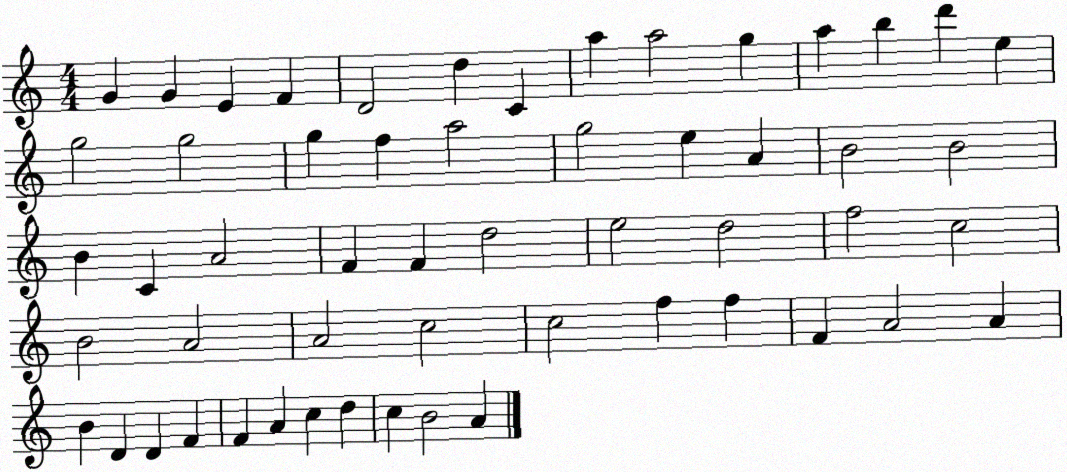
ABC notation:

X:1
T:
M:4/4
L:1/8
K:C
G2 G2 E2 F2 | D4 d2 C2 | a2 a4 g2 | a2 b2 d'2 e2 |
g4 g4 | g2 f2 a4 | g4 e2 A2 | B4 B4 |
B2 C2 A4 | F2 F2 d4 | e4 d4 | f4 c4 |
B4 A4 | A4 c4 | c4 f2 f2 | F2 A4 A2 |
B2 D2 D2 F2 | F2 A2 c2 d2 | c2 B4 A2 |]